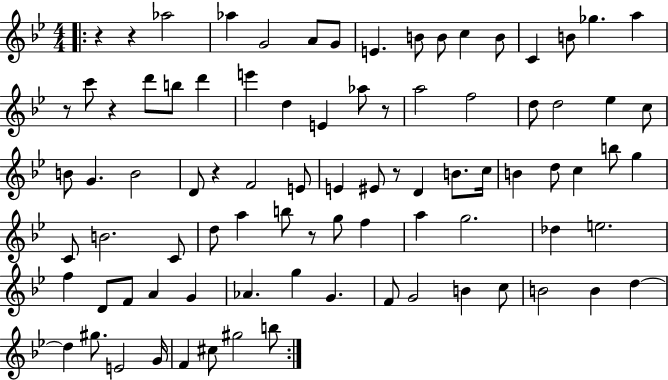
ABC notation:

X:1
T:
M:4/4
L:1/8
K:Bb
|: z2 z2 _a4 | _a2 G4 =A G | =E3 =B =B c2 =B | C2 =B _g3 a2 |
z c' z2 d' =b d'2 | =e'2 d2 =E2 _a z | a4 f4 | d d4 e2 c |
=B G3 =B4 | D z2 F4 =E | =E2 ^E z D2 =B3/2 c/2 | =B2 d c2 =b g2 |
C =B6 C | d a2 =b z g f2 | a2 g6 | _d2 =e6 |
f2 D F A2 G2 | _A3 g2 G3 | F G4 =B2 c | =B4 =B2 d2- |
d2 ^g3/2 =E4 =G/2 | F2 ^c ^g4 =b :|